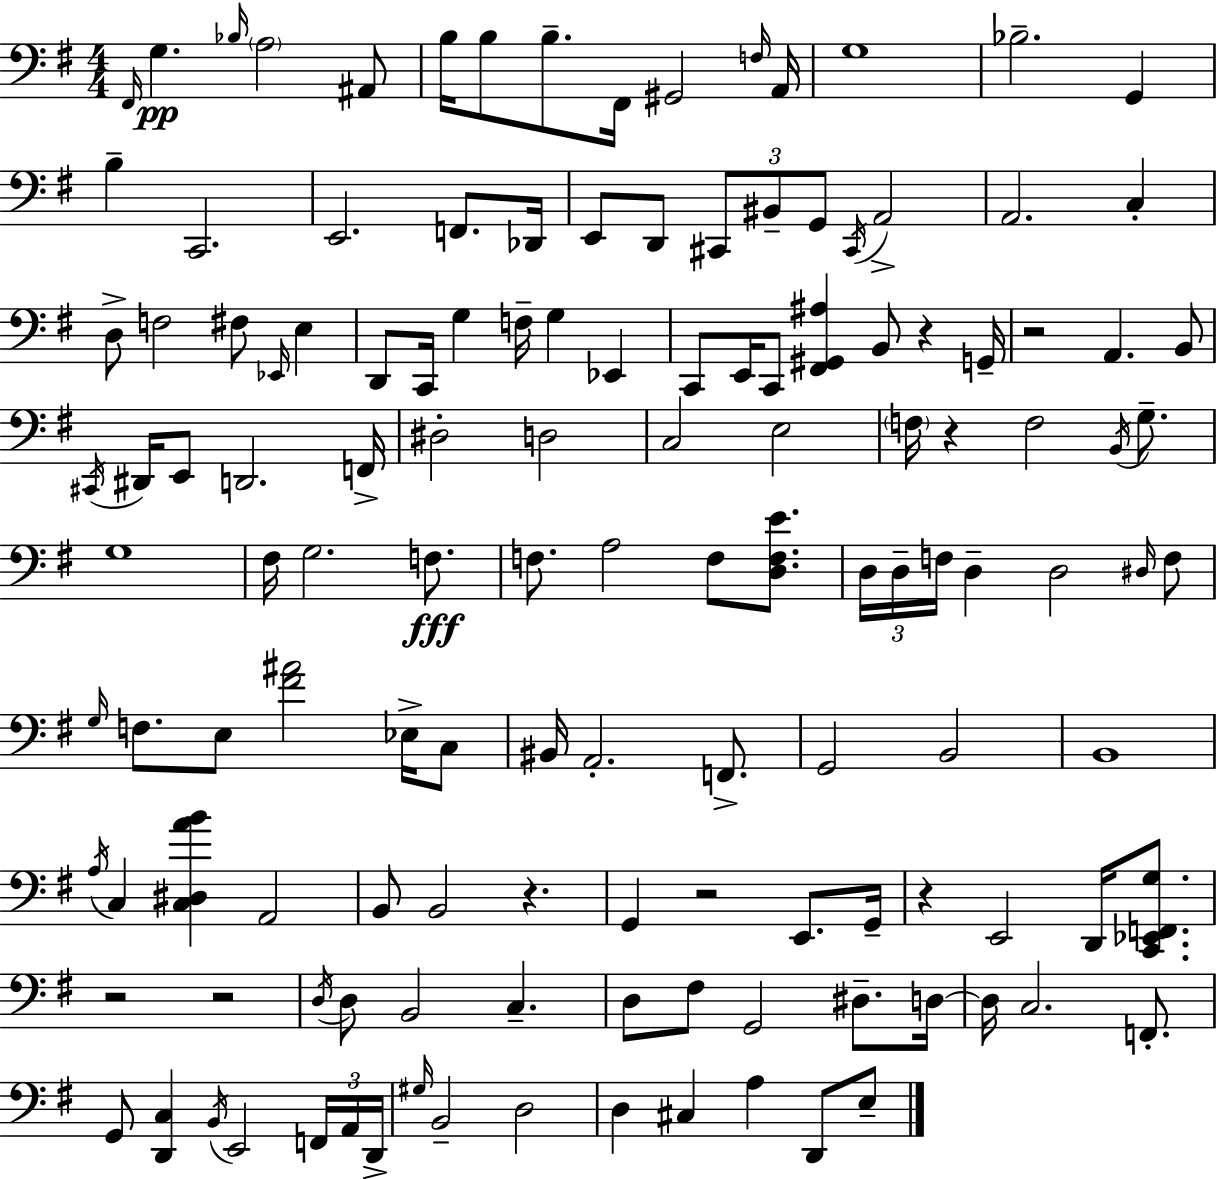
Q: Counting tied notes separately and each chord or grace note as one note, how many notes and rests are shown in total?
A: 135